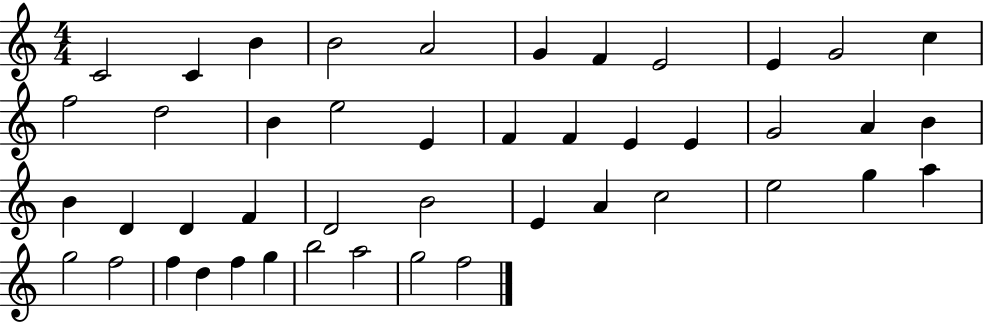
X:1
T:
M:4/4
L:1/8
K:C
C4 C2 B2 | B4 A4 | G2 F2 E4 | E2 G4 c2 |
f4 d4 | B2 e4 E2 | F2 F2 E2 E2 | G4 A2 B2 |
B2 D2 D2 F2 | D4 B4 | E2 A2 c4 | e4 g2 a2 |
g4 f4 | f2 d2 f2 g2 | b4 a4 | g4 f4 |]